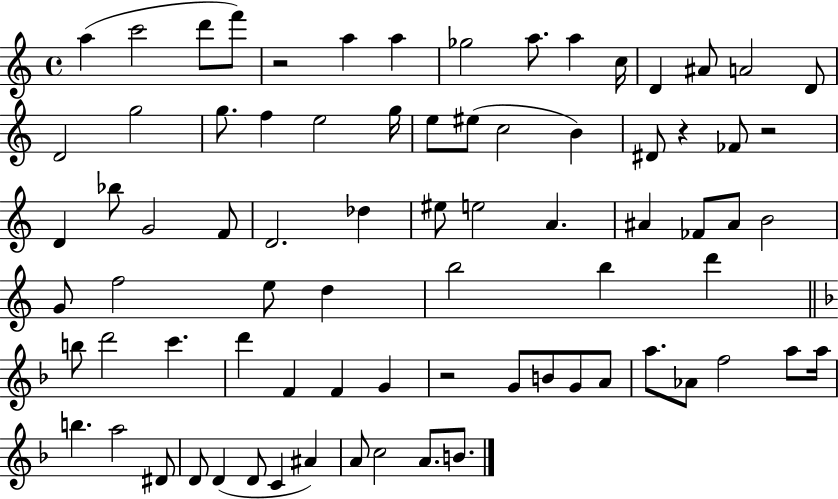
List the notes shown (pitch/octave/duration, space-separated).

A5/q C6/h D6/e F6/e R/h A5/q A5/q Gb5/h A5/e. A5/q C5/s D4/q A#4/e A4/h D4/e D4/h G5/h G5/e. F5/q E5/h G5/s E5/e E#5/e C5/h B4/q D#4/e R/q Fb4/e R/h D4/q Bb5/e G4/h F4/e D4/h. Db5/q E#5/e E5/h A4/q. A#4/q Fb4/e A#4/e B4/h G4/e F5/h E5/e D5/q B5/h B5/q D6/q B5/e D6/h C6/q. D6/q F4/q F4/q G4/q R/h G4/e B4/e G4/e A4/e A5/e. Ab4/e F5/h A5/e A5/s B5/q. A5/h D#4/e D4/e D4/q D4/e C4/q A#4/q A4/e C5/h A4/e. B4/e.